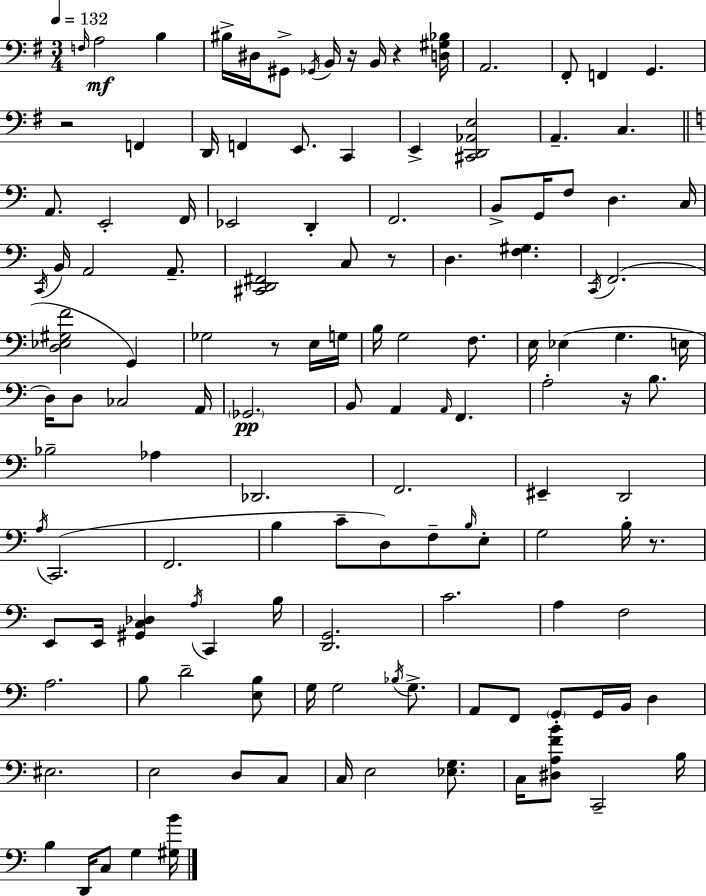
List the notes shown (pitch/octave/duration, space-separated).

{F3/s} A3/h B3/q B#3/s D#3/s G#2/e {Gb2/s} B2/s R/s B2/s R/q [D3,G#3,Bb3]/s A2/h. F#2/e F2/q G2/q. R/h F2/q D2/s F2/q E2/e. C2/q E2/q [C#2,D2,Ab2,E3]/h A2/q. C3/q. A2/e. E2/h F2/s Eb2/h D2/q F2/h. B2/e G2/s F3/e D3/q. C3/s {C2/s} B2/s A2/h A2/e. [C#2,D2,F#2]/h C3/e R/e D3/q. [F3,G#3]/q. {C2/s} F2/h. [D3,Eb3,G#3,F4]/h G2/q Gb3/h R/e E3/s G3/s B3/s G3/h F3/e. E3/s Eb3/q G3/q. E3/s D3/s D3/e Cb3/h A2/s Gb2/h. B2/e A2/q {A2/s} F2/q. A3/h R/s B3/e. Bb3/h Ab3/q Db2/h. F2/h. E#2/q D2/h {A3/s} C2/h. F2/h. B3/q C4/e D3/e F3/e {B3/s} E3/e G3/h B3/s R/e. E2/e E2/s [G#2,C3,Db3]/q {A3/s} C2/q B3/s [D2,G2]/h. C4/h. A3/q F3/h A3/h. B3/e D4/h [E3,B3]/e G3/s G3/h {Bb3/s} G3/e. A2/e F2/e G2/e G2/s B2/s D3/q E#3/h. E3/h D3/e C3/e C3/s E3/h [Eb3,G3]/e. C3/s [D#3,A3,F4,B4]/e C2/h B3/s B3/q D2/s C3/e G3/q [G#3,B4]/s